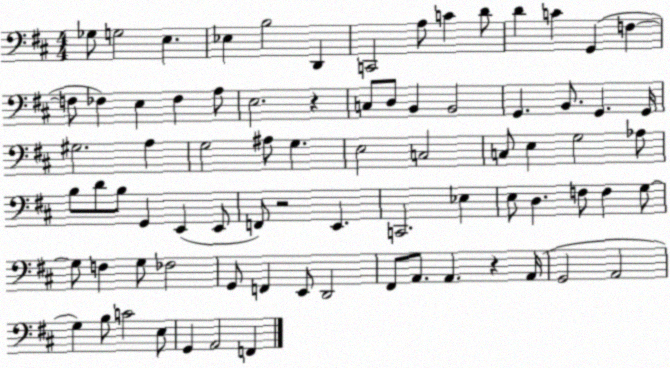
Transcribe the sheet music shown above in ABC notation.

X:1
T:
M:4/4
L:1/8
K:D clef=bass
_G, =G,4 E,3 | _E,2 B,4 D,,2 | =C,,4 A, =C2 D | D2 =C2 (G,,2 =F,2- |
=F, _F,2) E,2 _F,2 A, | E,6 z2 | =C, D, B,,2 B,,4 | G,,3 B,,3/2 G,,3 G,,/2 |
^G,6 A,2 | G,4 ^A, G,3 | E,4 =C,4 | =C, E,2 G,4 _A, |
B, D B, G,,2 (E,,2 E,, | =F,,) z4 E,,3 | =C,,6 _E,2 | E, D,3 =F, =F,2 G,- |
G, =F,2 G, _F,4 | G,, =F,,2 E,, D,,4 | F,, A,,3/2 A,,3 z2 (A,,/2 | G,,4 A,,4 |
G,2) B, =C4 E, | G,,2 A,,4 =F,,2 |]